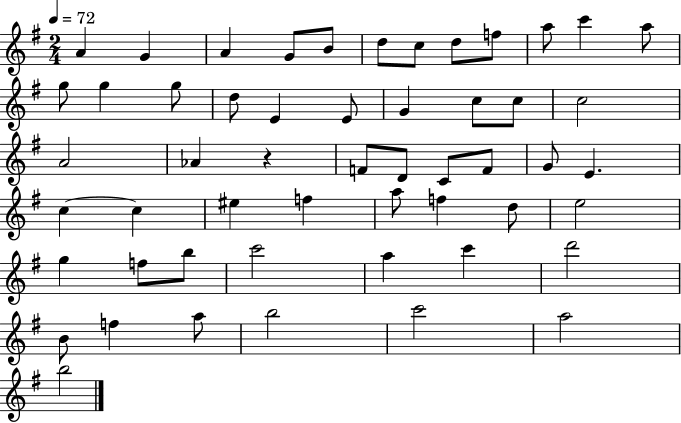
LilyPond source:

{
  \clef treble
  \numericTimeSignature
  \time 2/4
  \key g \major
  \tempo 4 = 72
  a'4 g'4 | a'4 g'8 b'8 | d''8 c''8 d''8 f''8 | a''8 c'''4 a''8 | \break g''8 g''4 g''8 | d''8 e'4 e'8 | g'4 c''8 c''8 | c''2 | \break a'2 | aes'4 r4 | f'8 d'8 c'8 f'8 | g'8 e'4. | \break c''4~ c''4 | eis''4 f''4 | a''8 f''4 d''8 | e''2 | \break g''4 f''8 b''8 | c'''2 | a''4 c'''4 | d'''2 | \break b'8 f''4 a''8 | b''2 | c'''2 | a''2 | \break b''2 | \bar "|."
}